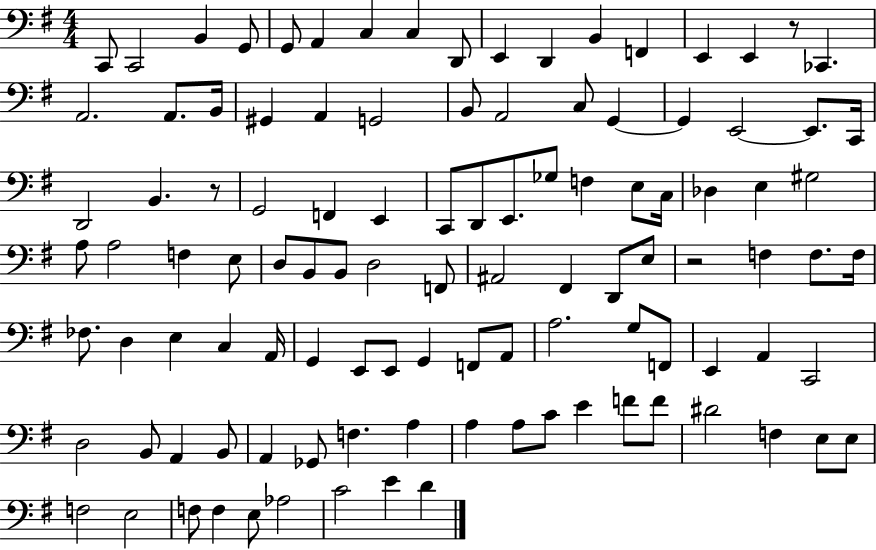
{
  \clef bass
  \numericTimeSignature
  \time 4/4
  \key g \major
  c,8 c,2 b,4 g,8 | g,8 a,4 c4 c4 d,8 | e,4 d,4 b,4 f,4 | e,4 e,4 r8 ces,4. | \break a,2. a,8. b,16 | gis,4 a,4 g,2 | b,8 a,2 c8 g,4~ | g,4 e,2~ e,8. c,16 | \break d,2 b,4. r8 | g,2 f,4 e,4 | c,8 d,8 e,8. ges8 f4 e8 c16 | des4 e4 gis2 | \break a8 a2 f4 e8 | d8 b,8 b,8 d2 f,8 | ais,2 fis,4 d,8 e8 | r2 f4 f8. f16 | \break fes8. d4 e4 c4 a,16 | g,4 e,8 e,8 g,4 f,8 a,8 | a2. g8 f,8 | e,4 a,4 c,2 | \break d2 b,8 a,4 b,8 | a,4 ges,8 f4. a4 | a4 a8 c'8 e'4 f'8 f'8 | dis'2 f4 e8 e8 | \break f2 e2 | f8 f4 e8 aes2 | c'2 e'4 d'4 | \bar "|."
}